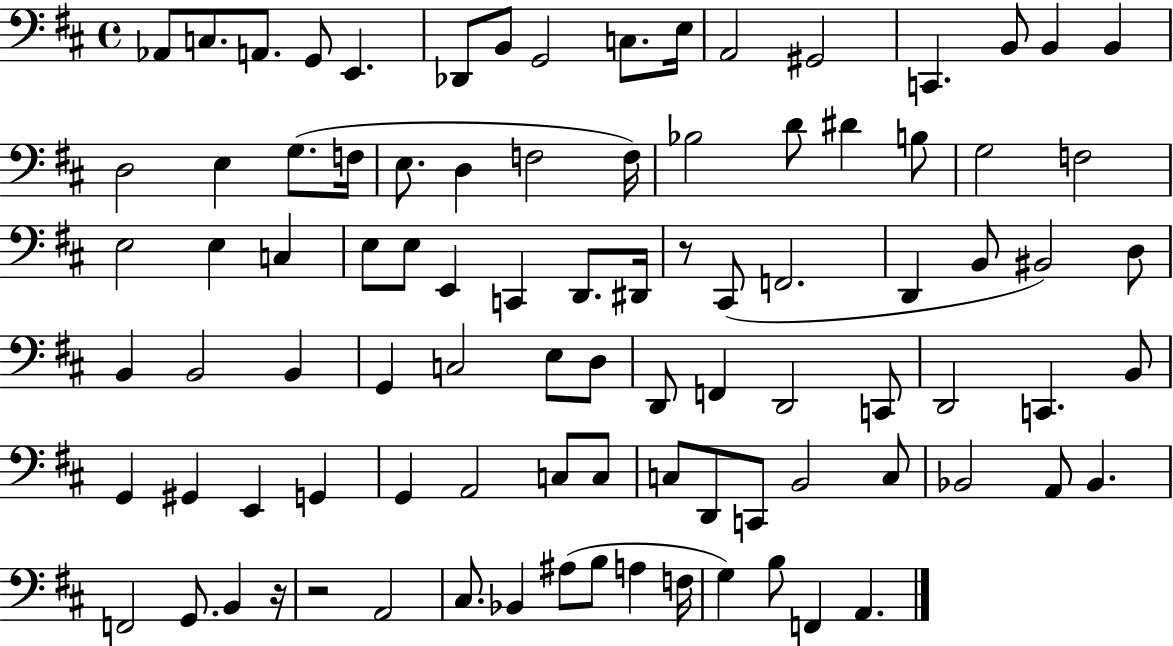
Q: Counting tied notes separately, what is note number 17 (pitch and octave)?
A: D3